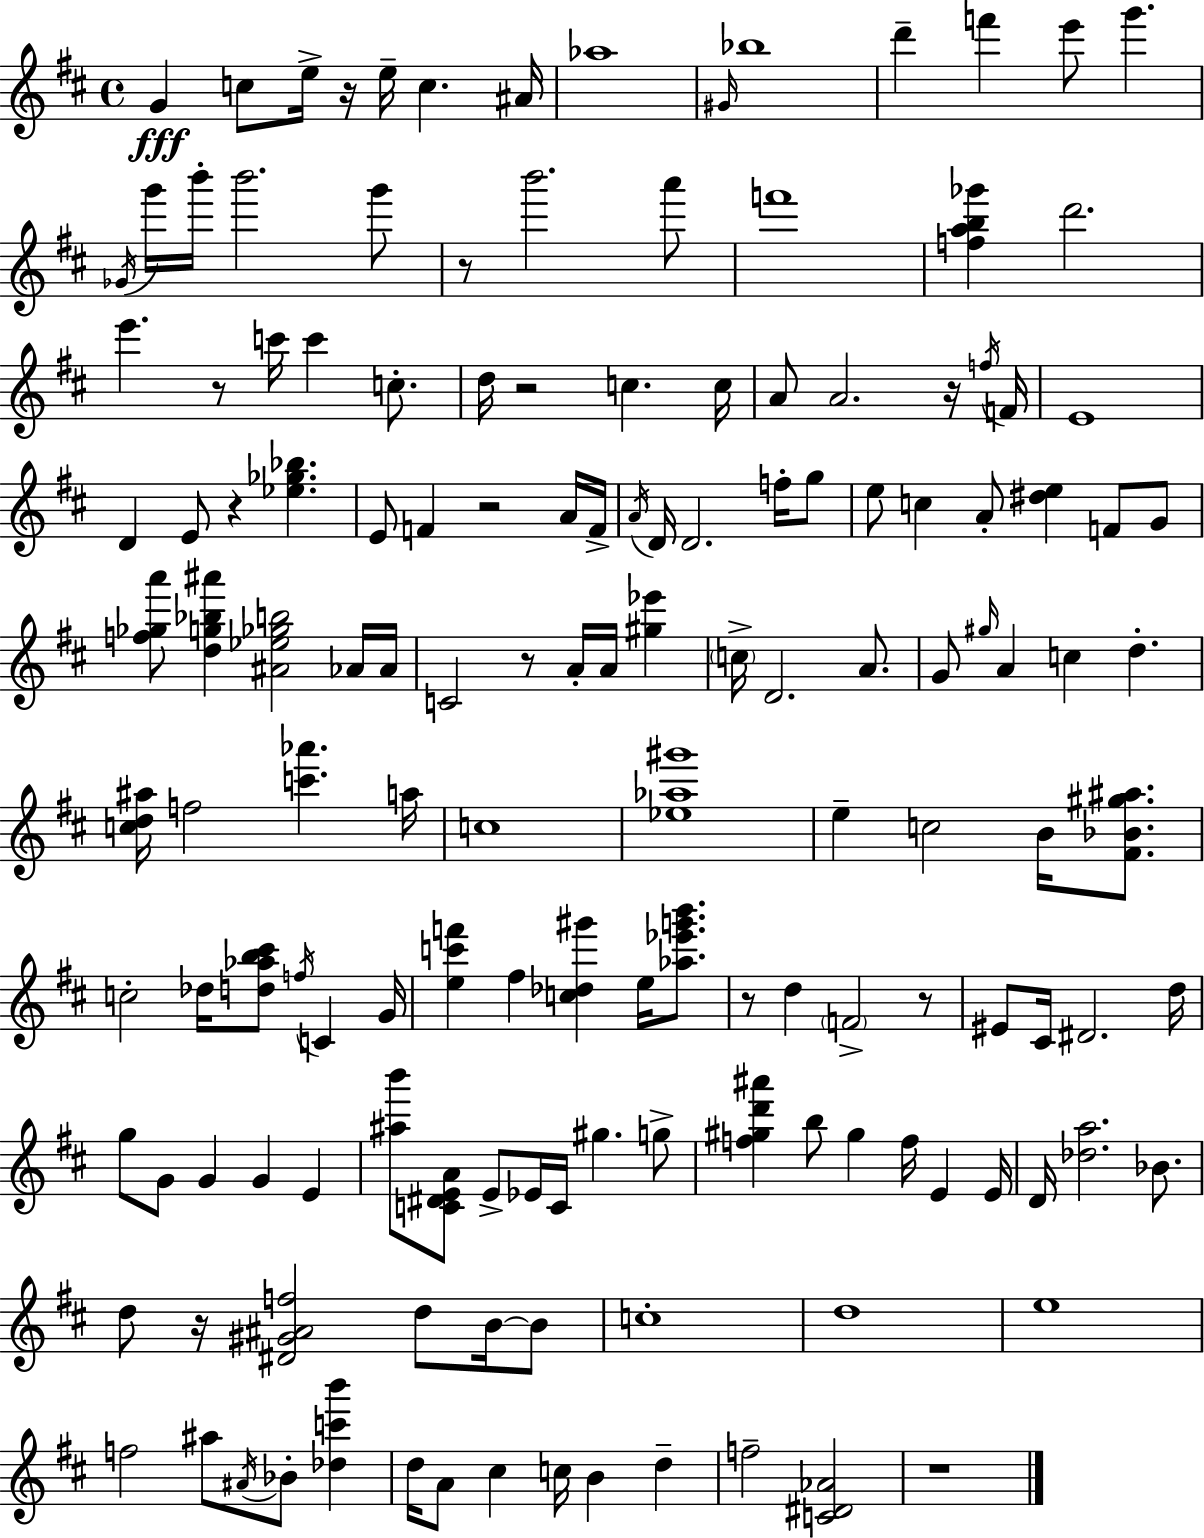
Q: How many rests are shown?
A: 12